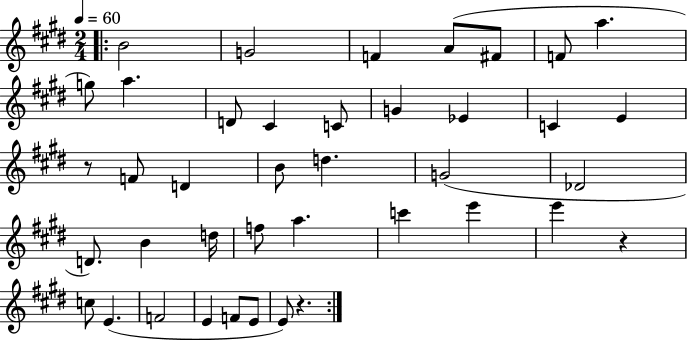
B4/h G4/h F4/q A4/e F#4/e F4/e A5/q. G5/e A5/q. D4/e C#4/q C4/e G4/q Eb4/q C4/q E4/q R/e F4/e D4/q B4/e D5/q. G4/h Db4/h D4/e. B4/q D5/s F5/e A5/q. C6/q E6/q E6/q R/q C5/e E4/q. F4/h E4/q F4/e E4/e E4/e R/q.